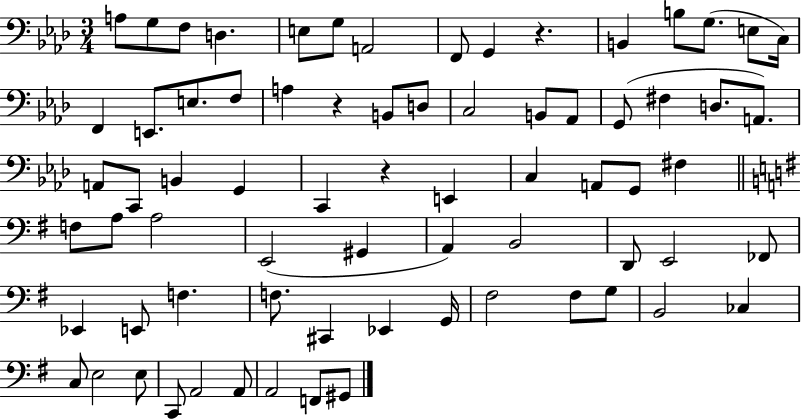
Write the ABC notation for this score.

X:1
T:
M:3/4
L:1/8
K:Ab clef=bass
=A, G, F, =D,3 | =E, G, =A,,4 | F,, G,,2 z3 | =B,,2 =B, (G,3/2 =E, C,/2) |
F,,2 =E,,3/2 =E,3/2 F, | =A,2 z2 =B,, =D, | C,4 =B,, A,, | (G,, ^F,2 =D,3/2 =A,,3/2) |
=A,, C,, =B,,2 G,,2 | C,,2 z2 =E,,2 | C,2 =A,, G,, ^F,2 ||
K:Em clef=bass
=F, A, A,4 | (E,,4 ^G,,2 | A,,2) B,,4 | D,, E,,4 _F,, |
_E,,2 =E,, =F,3 | =F,3/2 ^C,,2 _E,,2 G,,/2 | F,4 F, G, | B,,4 _C,2 |
C, E,4 E, | C,, A,,4 A,, | A,,4 =F,, ^G,, |]